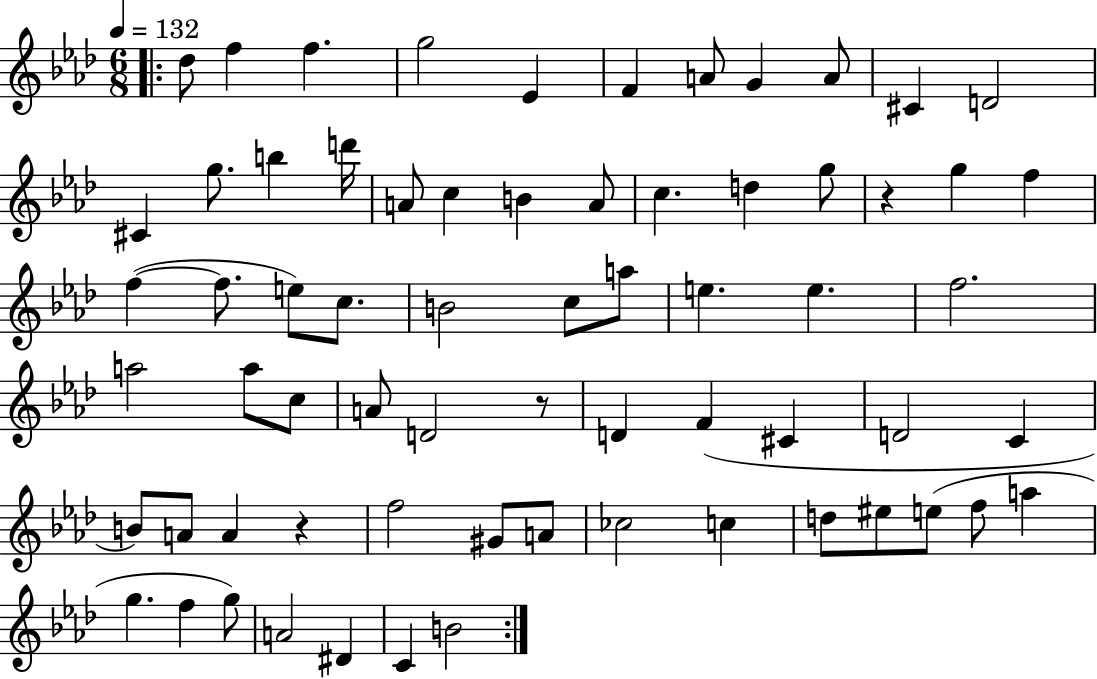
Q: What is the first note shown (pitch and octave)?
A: Db5